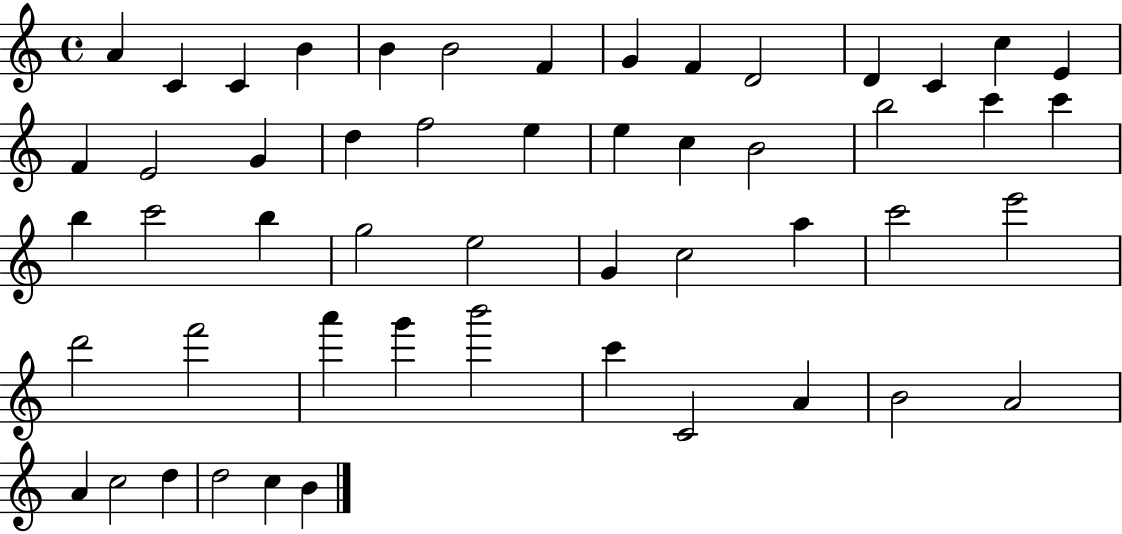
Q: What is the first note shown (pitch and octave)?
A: A4